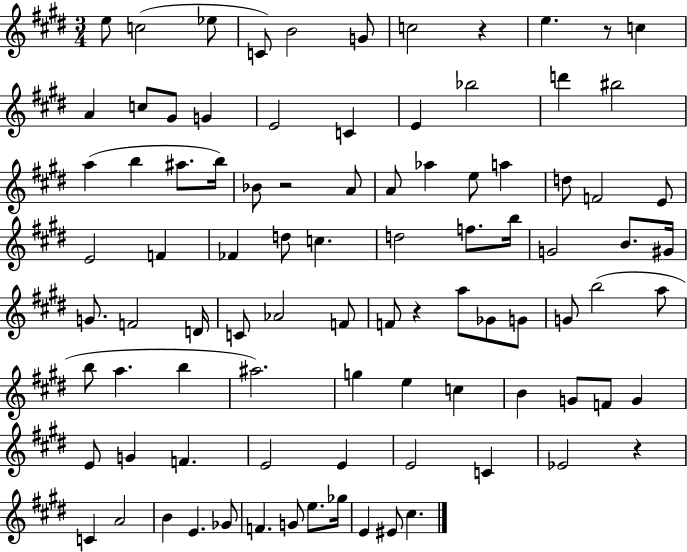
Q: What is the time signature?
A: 3/4